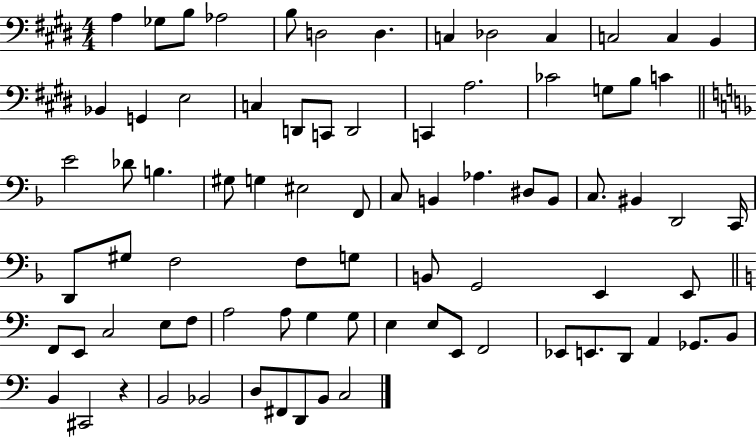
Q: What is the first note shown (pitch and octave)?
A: A3